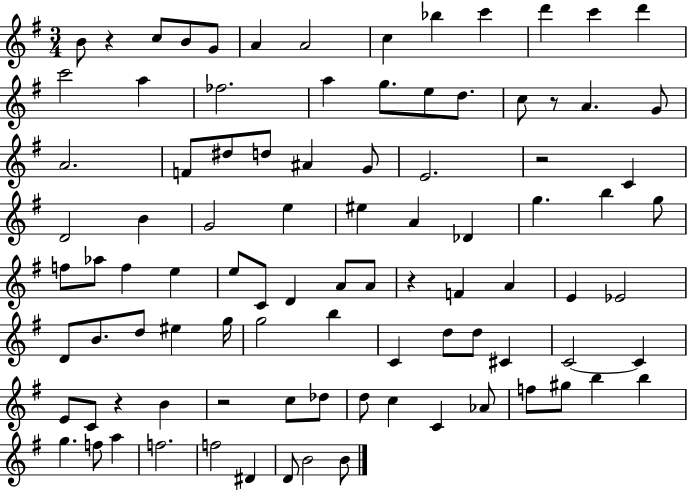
{
  \clef treble
  \numericTimeSignature
  \time 3/4
  \key g \major
  b'8 r4 c''8 b'8 g'8 | a'4 a'2 | c''4 bes''4 c'''4 | d'''4 c'''4 d'''4 | \break c'''2 a''4 | fes''2. | a''4 g''8. e''8 d''8. | c''8 r8 a'4. g'8 | \break a'2. | f'8 dis''8 d''8 ais'4 g'8 | e'2. | r2 c'4 | \break d'2 b'4 | g'2 e''4 | eis''4 a'4 des'4 | g''4. b''4 g''8 | \break f''8 aes''8 f''4 e''4 | e''8 c'8 d'4 a'8 a'8 | r4 f'4 a'4 | e'4 ees'2 | \break d'8 b'8. d''8 eis''4 g''16 | g''2 b''4 | c'4 d''8 d''8 cis'4 | c'2~ c'4 | \break e'8 c'8 r4 b'4 | r2 c''8 des''8 | d''8 c''4 c'4 aes'8 | f''8 gis''8 b''4 b''4 | \break g''4. f''8 a''4 | f''2. | f''2 dis'4 | d'8 b'2 b'8 | \break \bar "|."
}